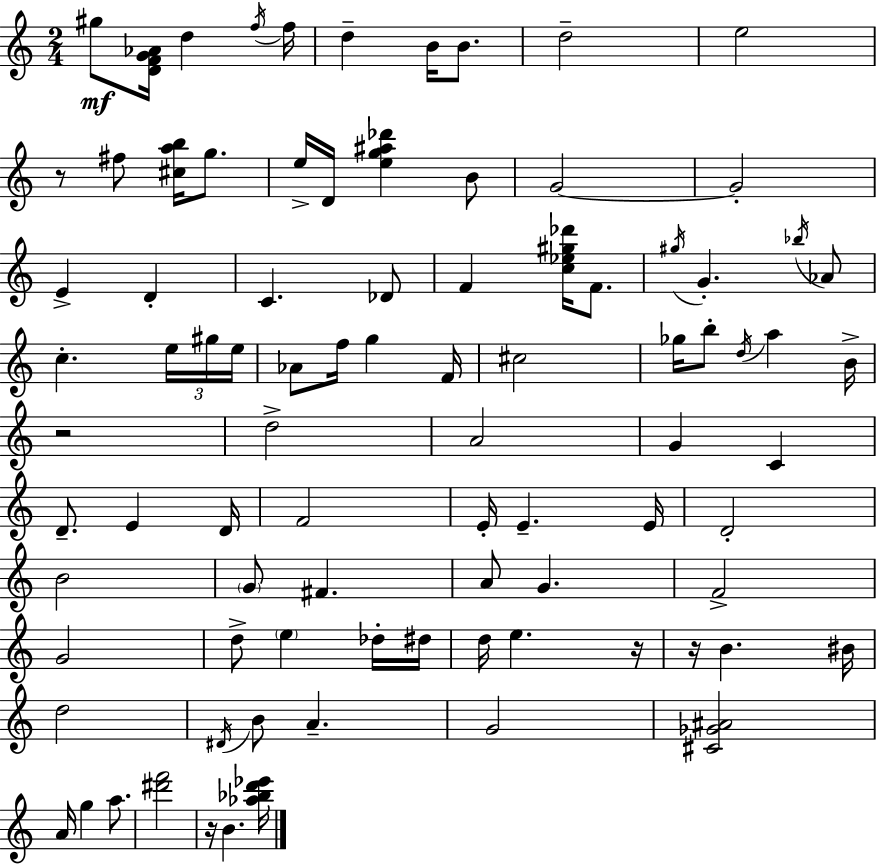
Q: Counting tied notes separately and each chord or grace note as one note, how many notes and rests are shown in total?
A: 88